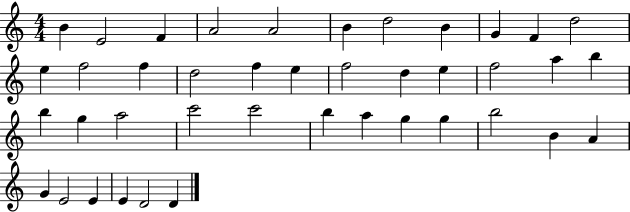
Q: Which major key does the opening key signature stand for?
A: C major